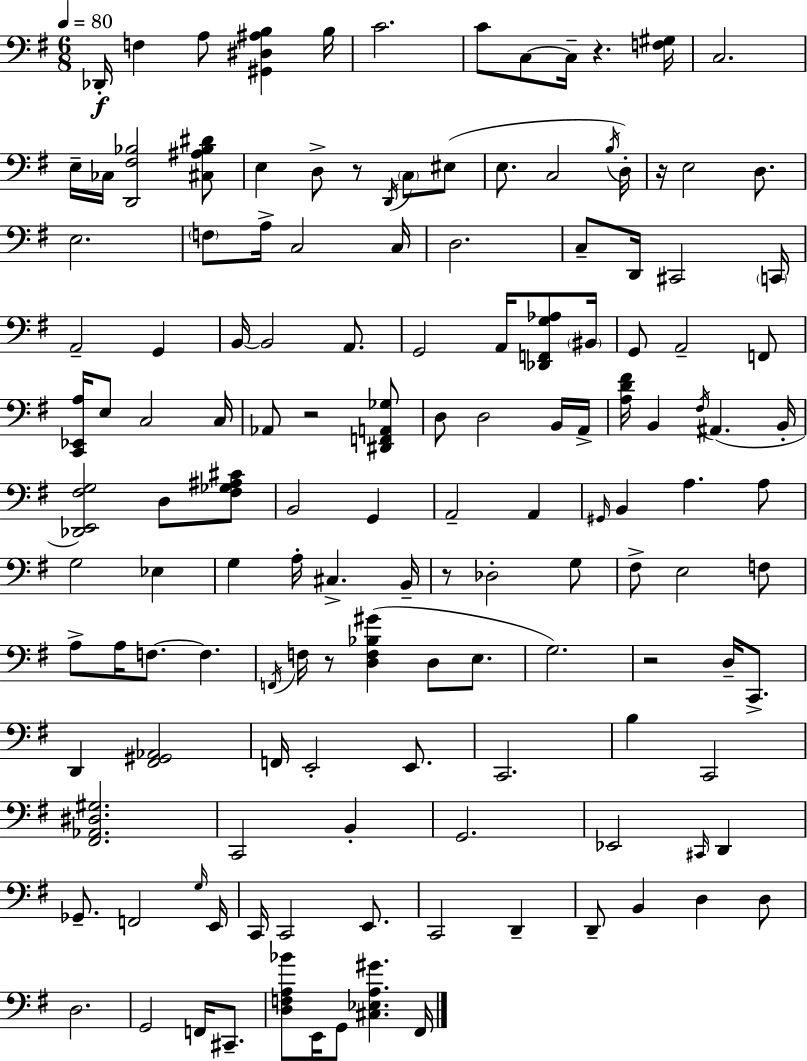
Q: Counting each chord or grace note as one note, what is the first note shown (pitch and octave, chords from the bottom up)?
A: Db2